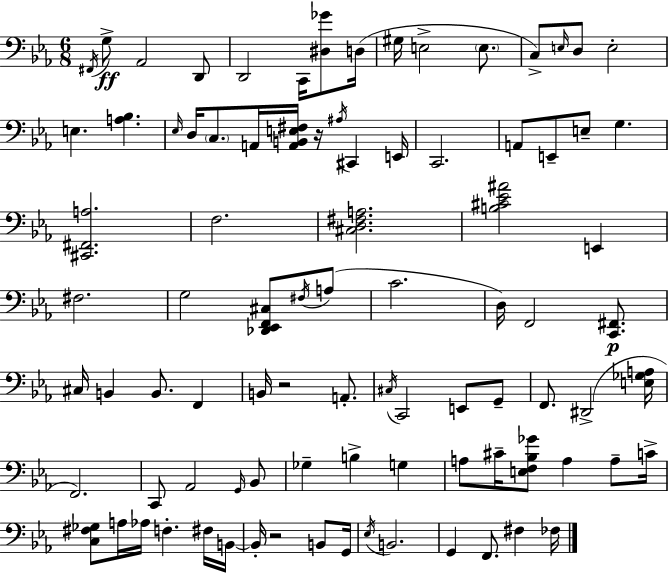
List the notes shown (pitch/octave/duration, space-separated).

{F#2/s} G3/e Ab2/h D2/e D2/h C2/s [D#3,Gb4]/e D3/s G#3/s E3/h E3/e. C3/e {E3/s} D3/e E3/h E3/q. [A3,Bb3]/q. {Eb3/s} D3/s C3/e. A2/s [A2,B2,E3,F#3]/s R/s {A#3/s} C#2/q E2/s C2/h. A2/e E2/e E3/e G3/q. [C#2,F#2,A3]/h. F3/h. [C#3,D3,F#3,A3]/h. [B3,C#4,Eb4,A#4]/h E2/q F#3/h. G3/h [Db2,Eb2,F2,C#3]/e {F#3/s} A3/e C4/h. D3/s F2/h [C2,F#2]/e. C#3/s B2/q B2/e. F2/q B2/s R/h A2/e. {C#3/s} C2/h E2/e G2/e F2/e. D#2/h [E3,Gb3,A3]/s F2/h. C2/e Ab2/h {G2/s} Bb2/e Gb3/q B3/q G3/q A3/e C#4/s [E3,F3,Bb3,Gb4]/e A3/q A3/e C4/s [C3,F#3,Gb3]/e A3/s Ab3/s F3/q. F#3/s B2/s B2/s R/h B2/e G2/s {Eb3/s} B2/h. G2/q F2/e. F#3/q Fb3/s